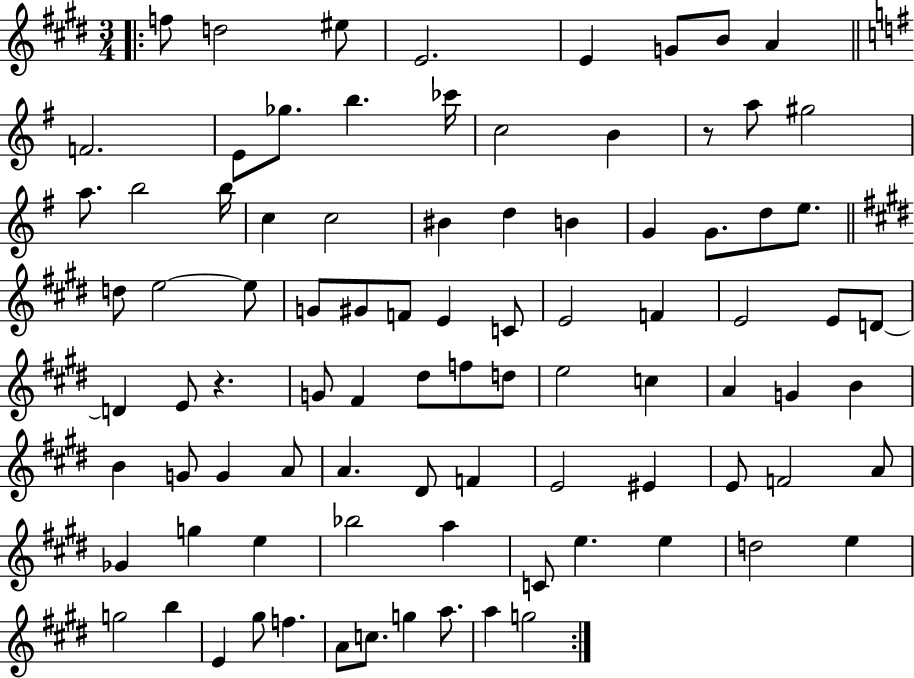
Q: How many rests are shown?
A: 2